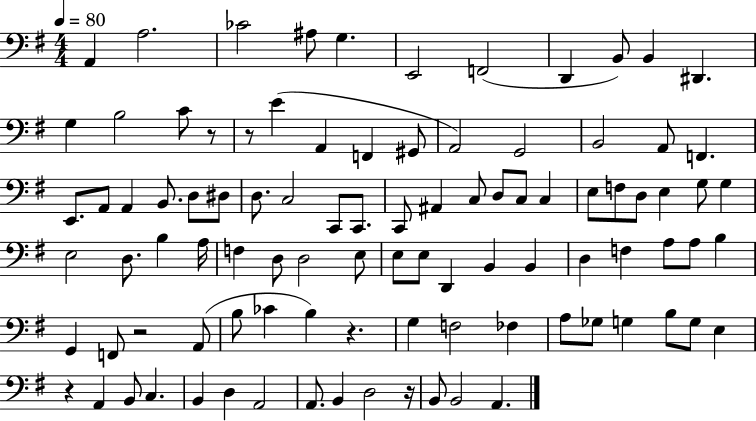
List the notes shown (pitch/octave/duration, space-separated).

A2/q A3/h. Cb4/h A#3/e G3/q. E2/h F2/h D2/q B2/e B2/q D#2/q. G3/q B3/h C4/e R/e R/e E4/q A2/q F2/q G#2/e A2/h G2/h B2/h A2/e F2/q. E2/e. A2/e A2/q B2/e. D3/e D#3/e D3/e. C3/h C2/e C2/e. C2/e A#2/q C3/e D3/e C3/e C3/q E3/e F3/e D3/e E3/q G3/e G3/q E3/h D3/e. B3/q A3/s F3/q D3/e D3/h E3/e E3/e E3/e D2/q B2/q B2/q D3/q F3/q A3/e A3/e B3/q G2/q F2/e R/h A2/e B3/e Cb4/q B3/q R/q. G3/q F3/h Fb3/q A3/e Gb3/e G3/q B3/e G3/e E3/q R/q A2/q B2/e C3/q. B2/q D3/q A2/h A2/e. B2/q D3/h R/s B2/e B2/h A2/q.